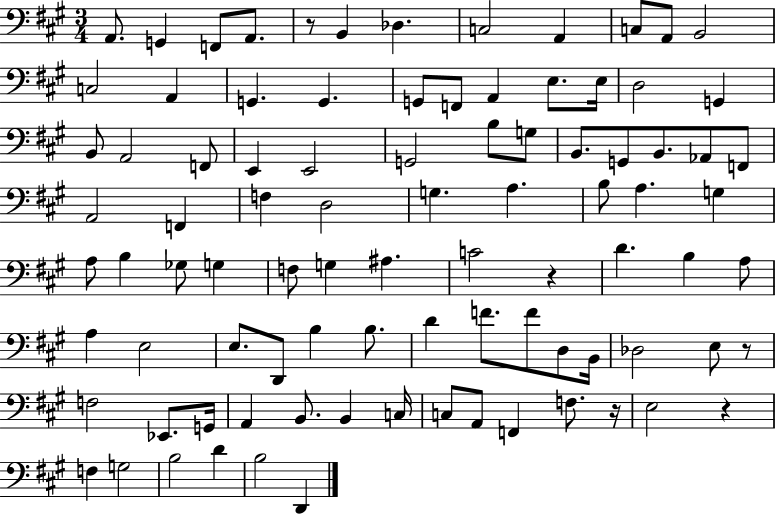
X:1
T:
M:3/4
L:1/8
K:A clef=bass
A,,3/2 =G,,2 =F,, A,,3/2 | z B,,2 _D,3 | =C,4 A,,2 | =C, A,, B,,4 |
=C,4 A,,2 | =G,,3 =G,,3 | =G,, =F,, A,,2 E,3/2 E,/2 | D,4 =G,,2 |
B,, A,,4 =F,, | E,,2 E,,4 | =G,,4 B, =G, | B,,3/2 =G,, B,,3/2 _A,, =F,, |
A,,4 =F,,2 | =F,2 D,4 | =G,3 A,3 | B, A,3 =G,2 |
A, B,2 _G, =G,2 | =F, =G,2 ^A,3 | =C4 z2 | D3 B,2 A, |
A,2 E,4 | E,3/2 D,, B,2 B,3/2 | D2 =F3/2 =F D, B,,/2 | _D,4 E, z |
=F,4 _E,,3/2 =G,,/2 | A,,2 B,,3/2 B,,2 =C,/2 | =C, A,, =F,,2 =F,3/2 z/2 | E,4 z2 |
=F,2 =G,4 | B,4 D2 | B,4 D,,2 |]